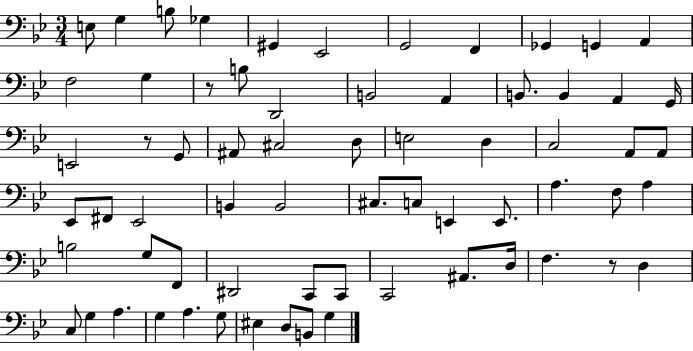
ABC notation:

X:1
T:
M:3/4
L:1/8
K:Bb clef=bass
=E, G,2 =B, _G,2 | ^G,,2 E,,4 | G,,4 F,,2 | _G,,2 =G,,2 A,,2 |
F,4 G,2 | z =B, D,,4 | =B,,4 A,,2 | =B,,3/2 =B,,2 A,,2 G,,/2 |
=E,,4 z G,, | ^A,, ^C,4 D, | =E,4 D,2 | C,4 A,, A,, |
E,, ^F,, E,,4 | =B,,2 =B,,4 | ^C,3/2 =C, =E,,2 =E,,3/2 | A,3 F, A,2 |
=B,4 G, F,, | ^D,,4 C,, C,, | C,,4 ^A,,3/2 D,/2 | F,3 z D,2 |
C, G,2 A,3 | G,2 A,3 G, | ^E,2 D, =B,, G,2 |]